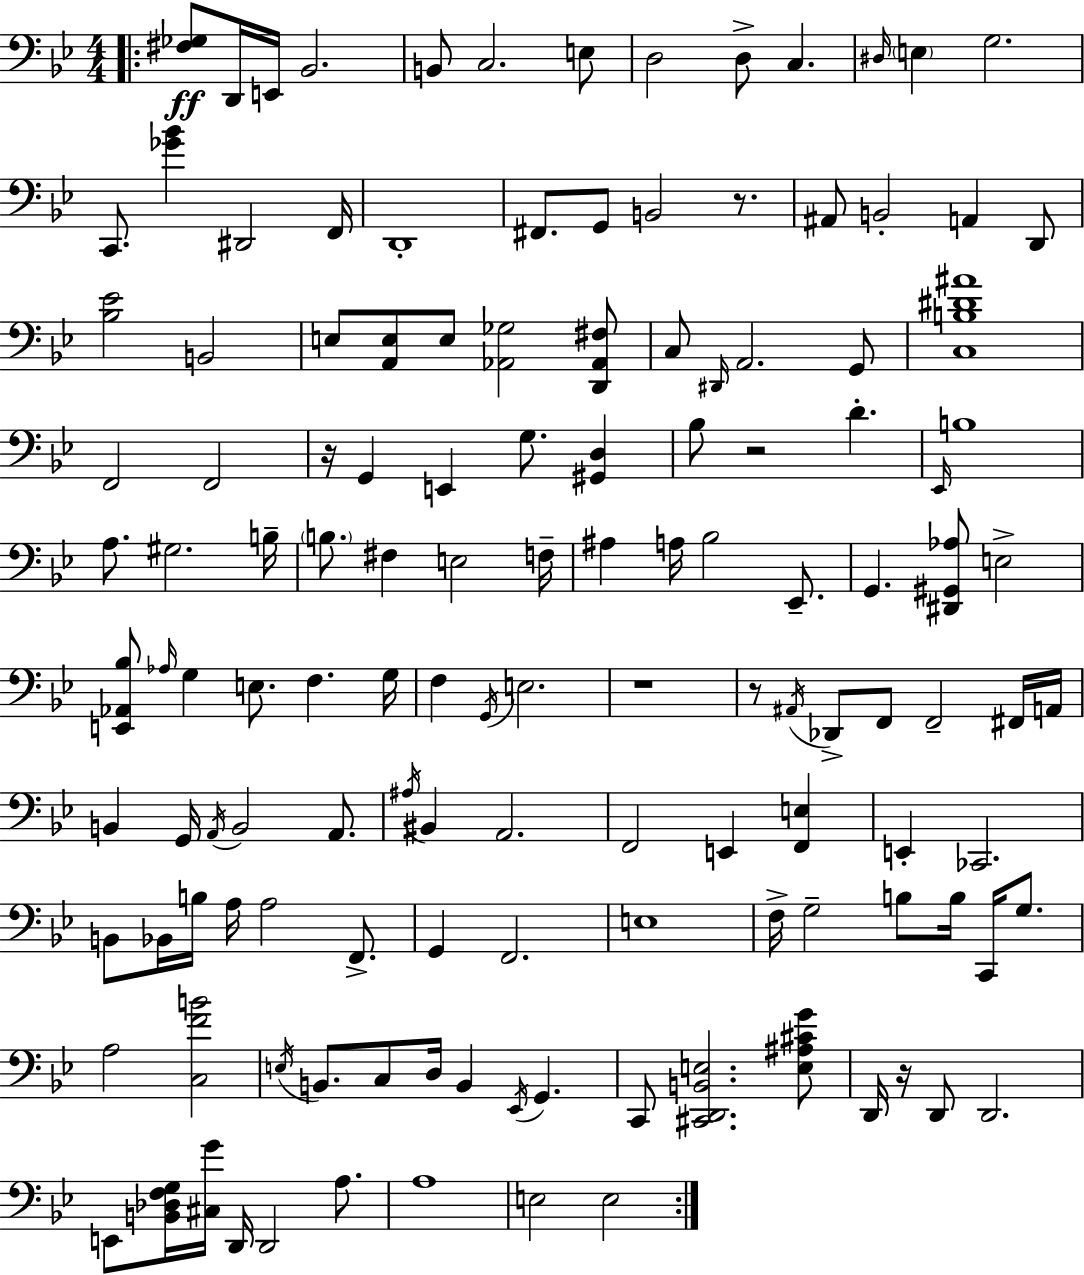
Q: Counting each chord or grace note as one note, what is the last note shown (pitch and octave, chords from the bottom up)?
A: E3